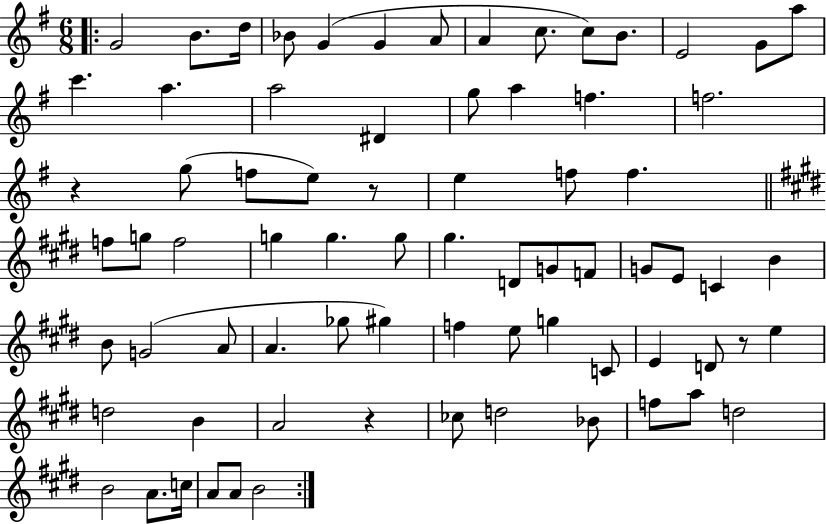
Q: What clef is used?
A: treble